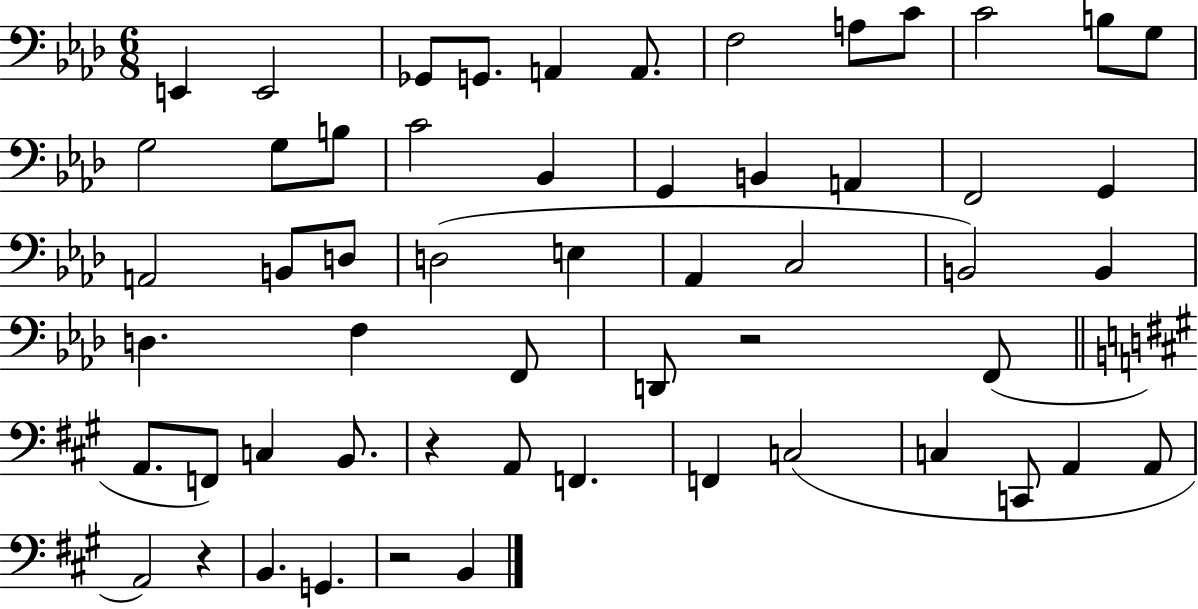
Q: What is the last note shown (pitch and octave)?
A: B2